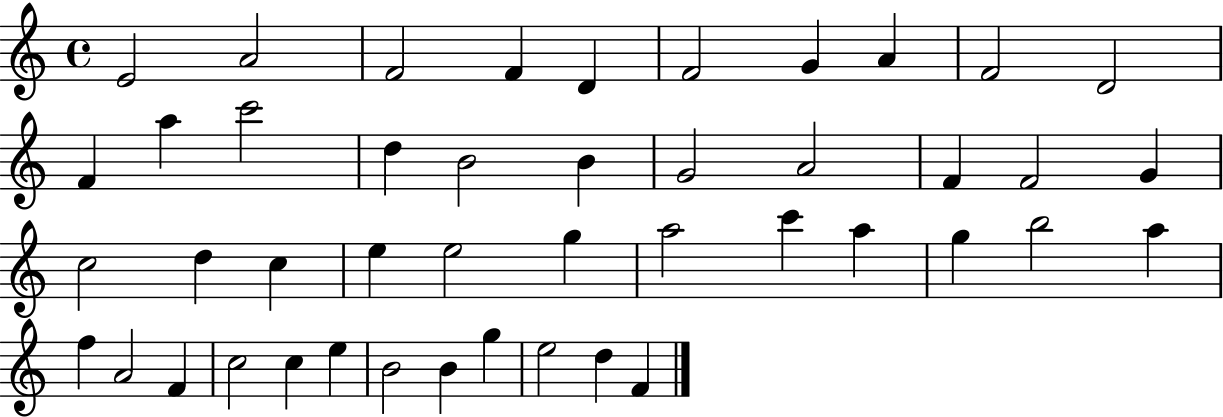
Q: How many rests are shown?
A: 0